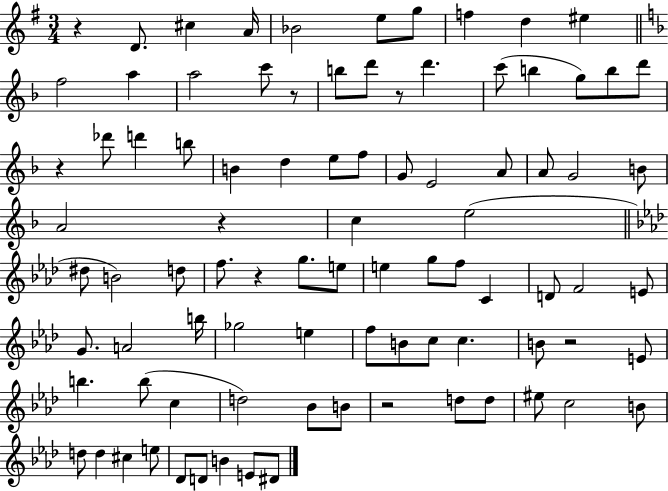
R/q D4/e. C#5/q A4/s Bb4/h E5/e G5/e F5/q D5/q E#5/q F5/h A5/q A5/h C6/e R/e B5/e D6/e R/e D6/q. C6/e B5/q G5/e B5/e D6/e R/q Db6/e D6/q B5/e B4/q D5/q E5/e F5/e G4/e E4/h A4/e A4/e G4/h B4/e A4/h R/q C5/q E5/h D#5/e B4/h D5/e F5/e. R/q G5/e. E5/e E5/q G5/e F5/e C4/q D4/e F4/h E4/e G4/e. A4/h B5/s Gb5/h E5/q F5/e B4/e C5/e C5/q. B4/e R/h E4/e B5/q. B5/e C5/q D5/h Bb4/e B4/e R/h D5/e D5/e E#5/e C5/h B4/e D5/e D5/q C#5/q E5/e Db4/e D4/e B4/q E4/e D#4/e